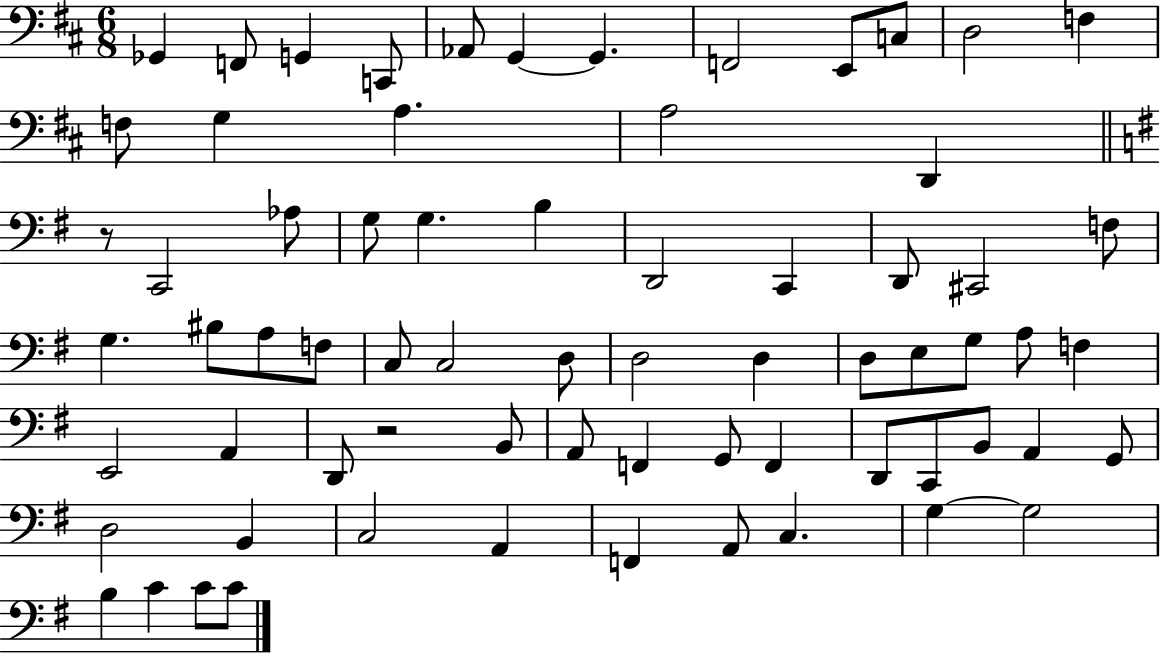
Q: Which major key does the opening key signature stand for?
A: D major